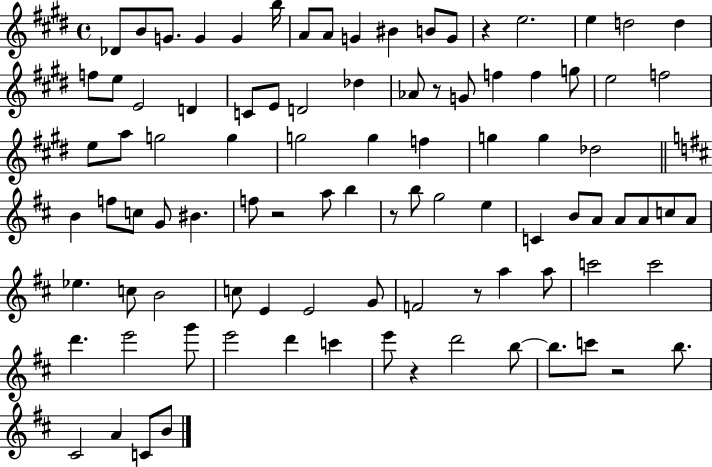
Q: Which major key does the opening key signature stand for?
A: E major